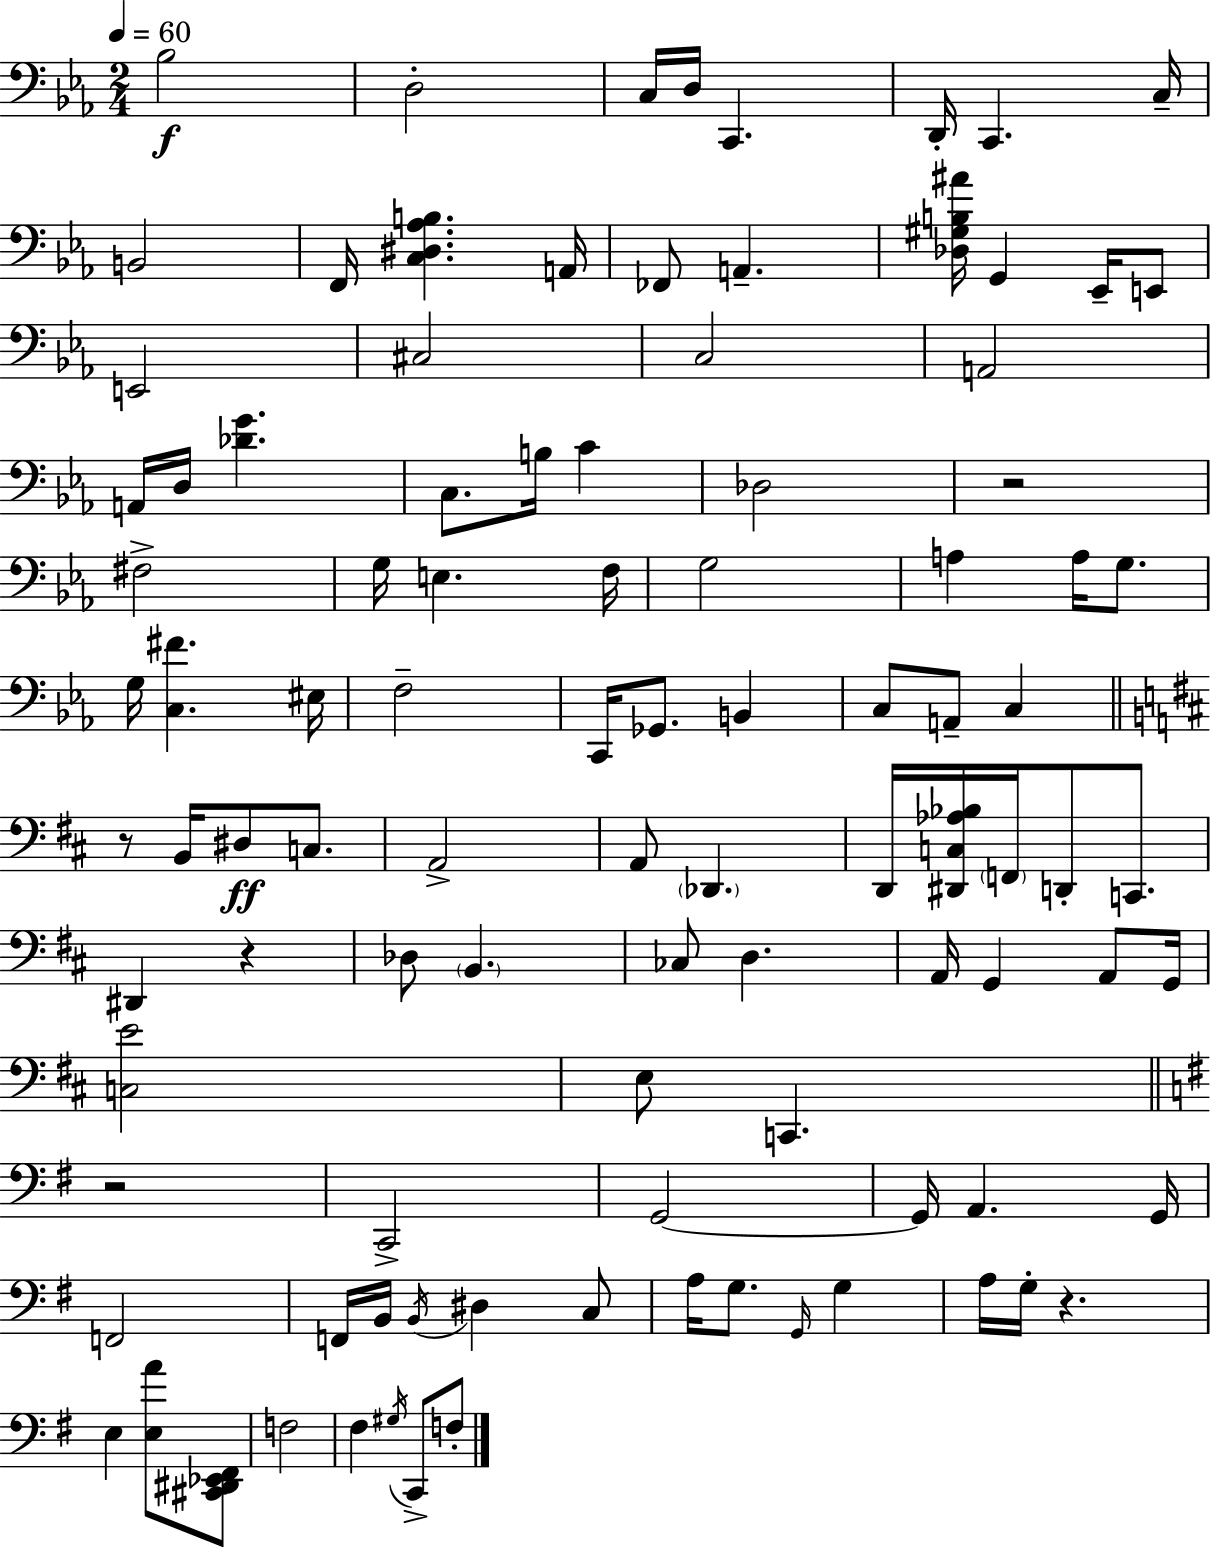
X:1
T:
M:2/4
L:1/8
Q:1/4=60
K:Cm clef=bass
!f!B,4 | .D,4 | C,/2 D,/2 C,,3 | .D,,/2 C,,3 !tenuto!C,/2 |
=B,,4 | F,,/2 [C,^D,A,=B,]3 =A,,/2 | _F,, !tenuto!=A,,3 | [_D,^G,=B,^A]/2 =G,,2 !tenuto!E,,/2 =E,, |
=E,,4 | ^C,4 | C,4 | =A,,4 |
=A,,/2 D,/2 [_DG]3 | C,3/2 =B,/2 C2 | _D,4 | z4 |
!accent!^F,4 | G,/2 =E,3 F,/2 | G,4 | =A,2 =A,/2 G,3/2 |
G,/2 [C,^F]3 ^E,/2 | !tenuto!F,4 | C,,/2 _G,,3/2 =B,,2 | C, !tenuto!=A,, C,2 ||
K:D clef=bass
z B,,/2 !ff!^D, =C,3/2 | !accent!A,,4 | A,, _D,,3 | D,,/2 [^D,,=C,_A,_B,]/2 =F,,/2 .=D,, =C,,3/2 |
^D,,2 z2 | _D, B,,3 | _C, D,3 | A,,/2 G,,2 A,, G,,/2 |
[=C,E]4 | E, =C,,3 ||
K:G clef=bass
z4 | !accent!C,,4 | G,,4- | G,,/2 A,,3 G,,/2 |
=F,,4 | =F,,/2 B,,/2 {/B,,/2} ^D,2 C, | A,/2 G,3/2 {G,,/2} G,2 | A,/2 .G,/2 z3 |
E,2 [E,A] [^C,,^D,,_E,,F,,] | =F,4 | F,2 {/^G,/2} !accent!C,, .=F, |]